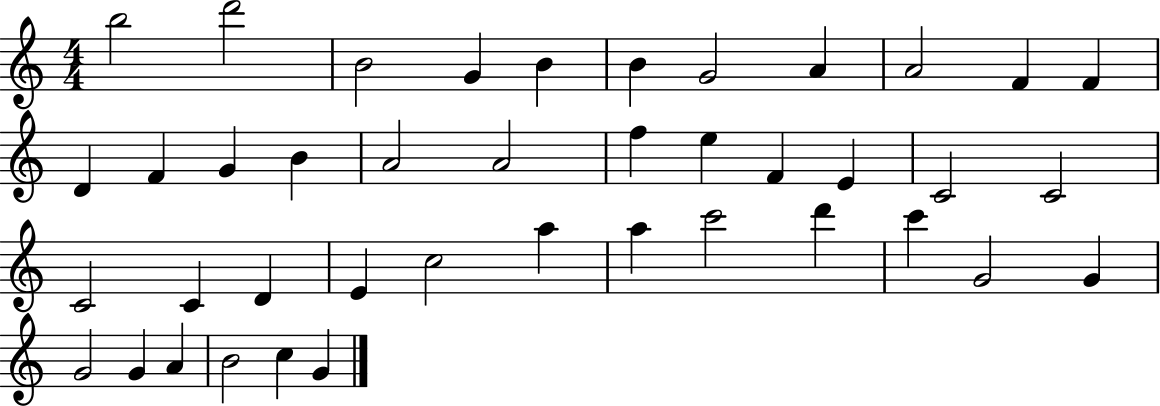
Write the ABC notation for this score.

X:1
T:
M:4/4
L:1/8
K:C
b4 d'4 | B4 G2 B2 | B2 G4 A2 | A4 F2 F2 |
D2 F2 G2 B2 | A4 A4 | f2 e2 F2 E2 | C4 C4 |
C4 C2 D2 | E2 c4 a2 | a2 c'4 d'2 | c'2 G4 G2 |
G4 G2 A2 | B4 c2 G2 |]